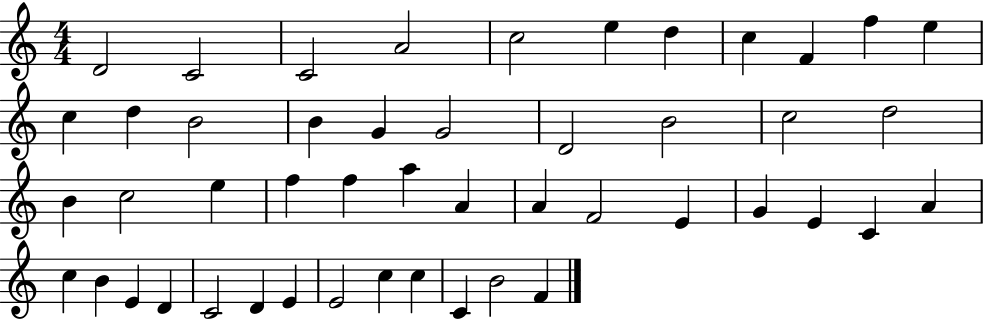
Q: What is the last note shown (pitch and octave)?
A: F4